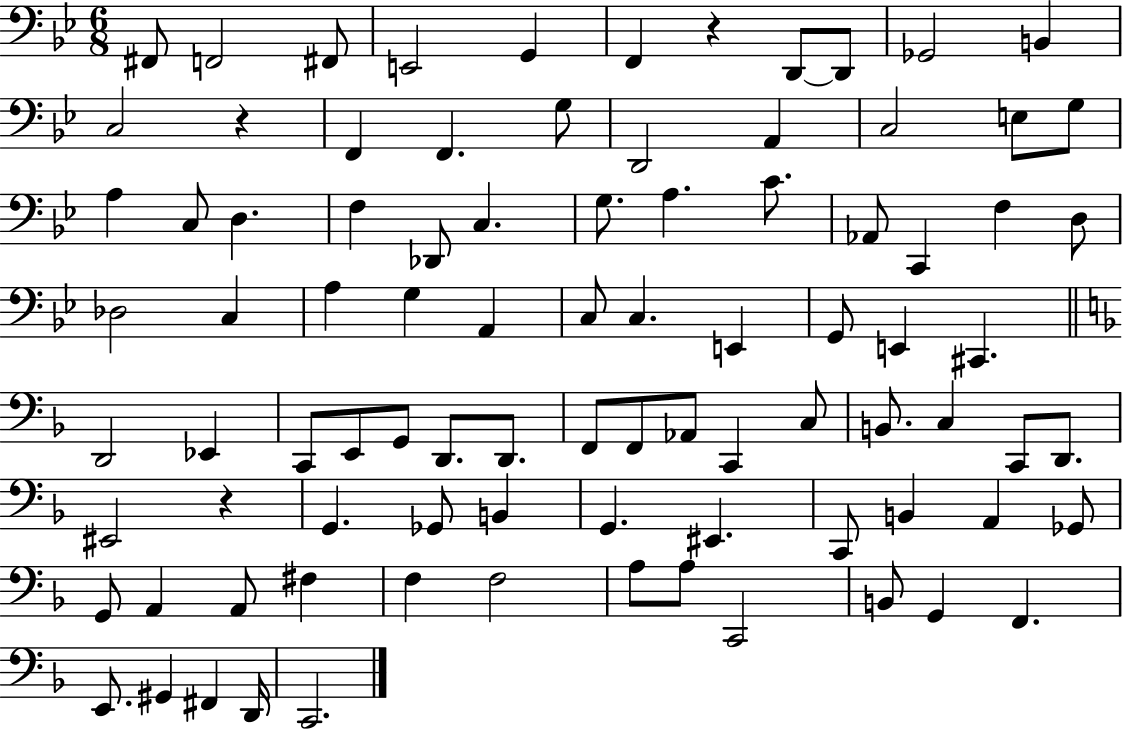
{
  \clef bass
  \numericTimeSignature
  \time 6/8
  \key bes \major
  fis,8 f,2 fis,8 | e,2 g,4 | f,4 r4 d,8~ d,8 | ges,2 b,4 | \break c2 r4 | f,4 f,4. g8 | d,2 a,4 | c2 e8 g8 | \break a4 c8 d4. | f4 des,8 c4. | g8. a4. c'8. | aes,8 c,4 f4 d8 | \break des2 c4 | a4 g4 a,4 | c8 c4. e,4 | g,8 e,4 cis,4. | \break \bar "||" \break \key f \major d,2 ees,4 | c,8 e,8 g,8 d,8. d,8. | f,8 f,8 aes,8 c,4 c8 | b,8. c4 c,8 d,8. | \break eis,2 r4 | g,4. ges,8 b,4 | g,4. eis,4. | c,8 b,4 a,4 ges,8 | \break g,8 a,4 a,8 fis4 | f4 f2 | a8 a8 c,2 | b,8 g,4 f,4. | \break e,8. gis,4 fis,4 d,16 | c,2. | \bar "|."
}